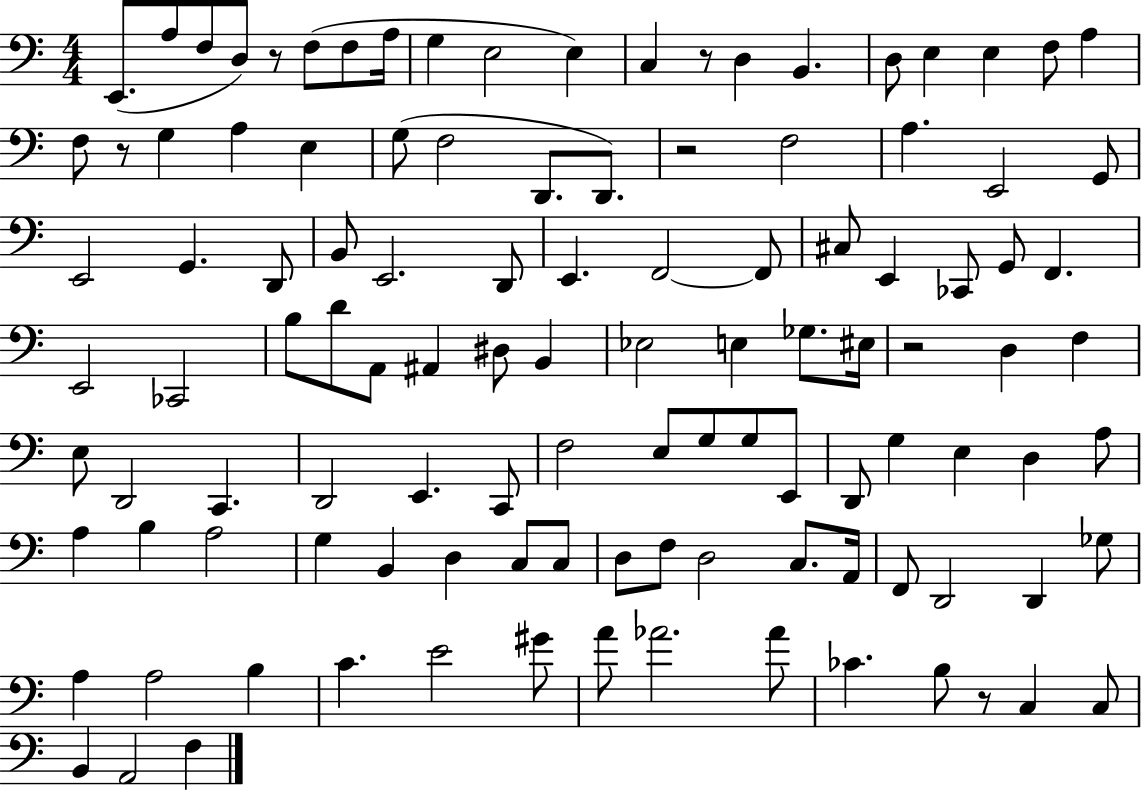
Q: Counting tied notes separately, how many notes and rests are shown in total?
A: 113